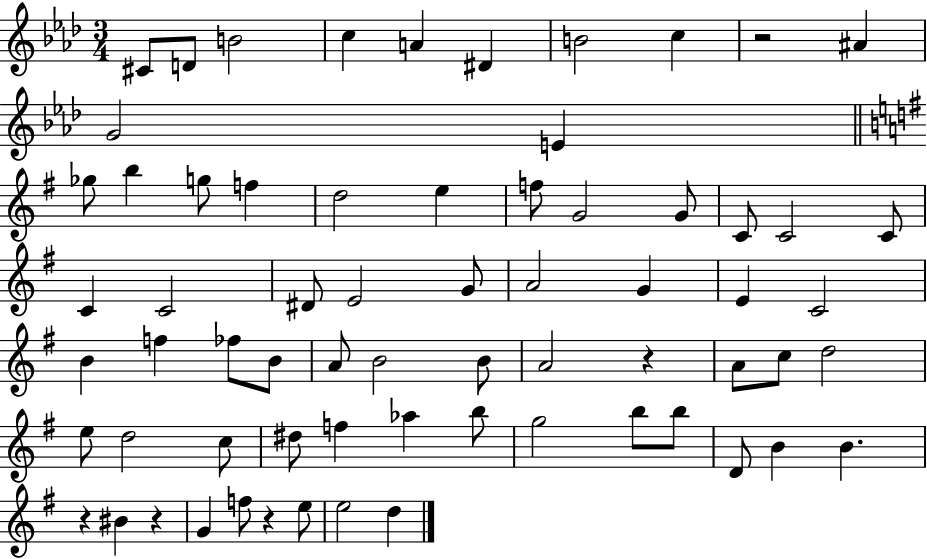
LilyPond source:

{
  \clef treble
  \numericTimeSignature
  \time 3/4
  \key aes \major
  cis'8 d'8 b'2 | c''4 a'4 dis'4 | b'2 c''4 | r2 ais'4 | \break g'2 e'4 | \bar "||" \break \key e \minor ges''8 b''4 g''8 f''4 | d''2 e''4 | f''8 g'2 g'8 | c'8 c'2 c'8 | \break c'4 c'2 | dis'8 e'2 g'8 | a'2 g'4 | e'4 c'2 | \break b'4 f''4 fes''8 b'8 | a'8 b'2 b'8 | a'2 r4 | a'8 c''8 d''2 | \break e''8 d''2 c''8 | dis''8 f''4 aes''4 b''8 | g''2 b''8 b''8 | d'8 b'4 b'4. | \break r4 bis'4 r4 | g'4 f''8 r4 e''8 | e''2 d''4 | \bar "|."
}